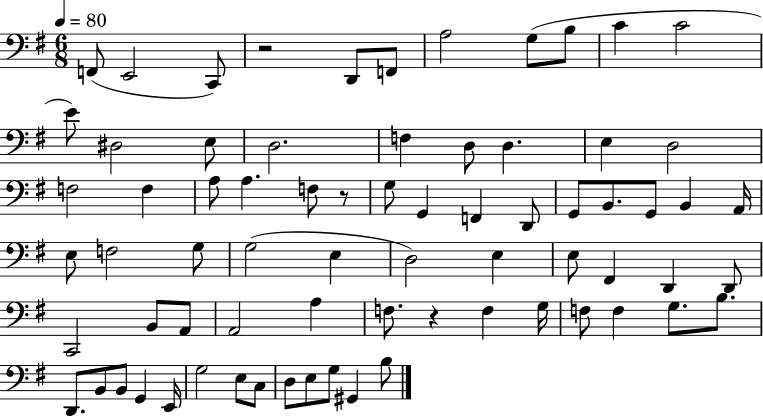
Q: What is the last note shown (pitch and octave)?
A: B3